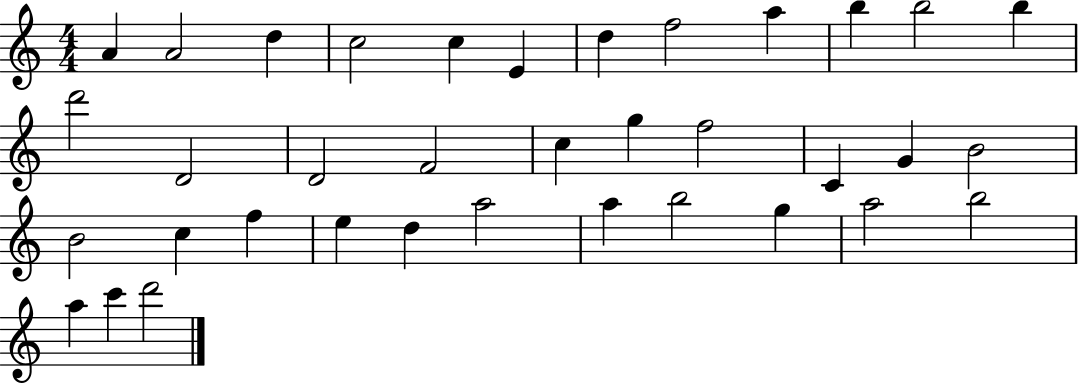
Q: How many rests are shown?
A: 0